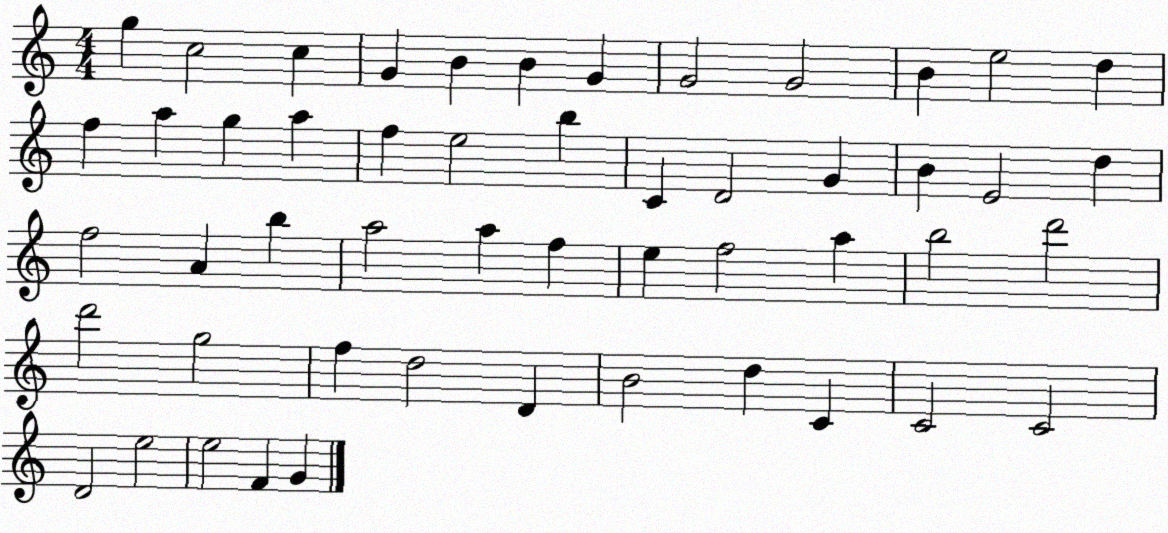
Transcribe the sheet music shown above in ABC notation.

X:1
T:
M:4/4
L:1/8
K:C
g2 c4 c2 | G2 B2 B2 G2 | G4 G4 | B2 e4 d2 |
f2 a2 g2 a2 | f2 e4 b2 | C2 D4 G2 | B2 E4 d2 |
f4 A2 b2 | a4 a2 f2 | e2 f4 a2 | b4 d'4 |
d'4 g4 | f2 d4 D2 | B4 d2 C2 | C4 C4 |
D4 e4 | e4 F2 G2 |]